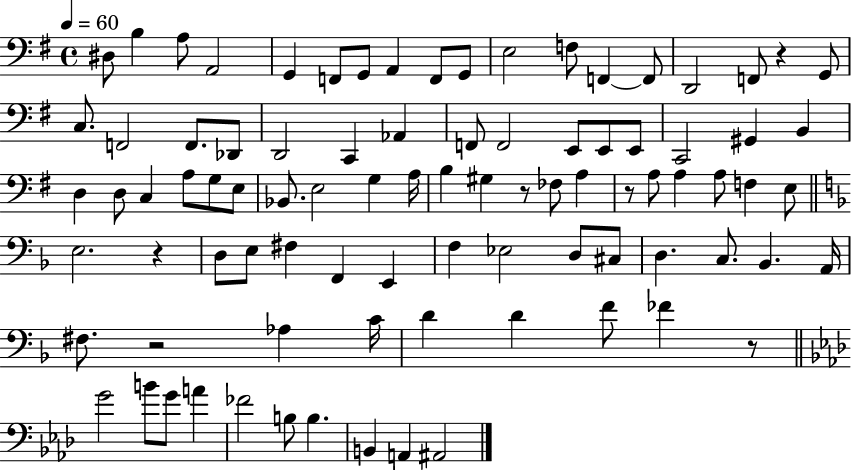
{
  \clef bass
  \time 4/4
  \defaultTimeSignature
  \key g \major
  \tempo 4 = 60
  dis8 b4 a8 a,2 | g,4 f,8 g,8 a,4 f,8 g,8 | e2 f8 f,4~ f,8 | d,2 f,8 r4 g,8 | \break c8. f,2 f,8. des,8 | d,2 c,4 aes,4 | f,8 f,2 e,8 e,8 e,8 | c,2 gis,4 b,4 | \break d4 d8 c4 a8 g8 e8 | bes,8. e2 g4 a16 | b4 gis4 r8 fes8 a4 | r8 a8 a4 a8 f4 e8 | \break \bar "||" \break \key f \major e2. r4 | d8 e8 fis4 f,4 e,4 | f4 ees2 d8 cis8 | d4. c8. bes,4. a,16 | \break fis8. r2 aes4 c'16 | d'4 d'4 f'8 fes'4 r8 | \bar "||" \break \key f \minor g'2 b'8 g'8 a'4 | fes'2 b8 b4. | b,4 a,4 ais,2 | \bar "|."
}